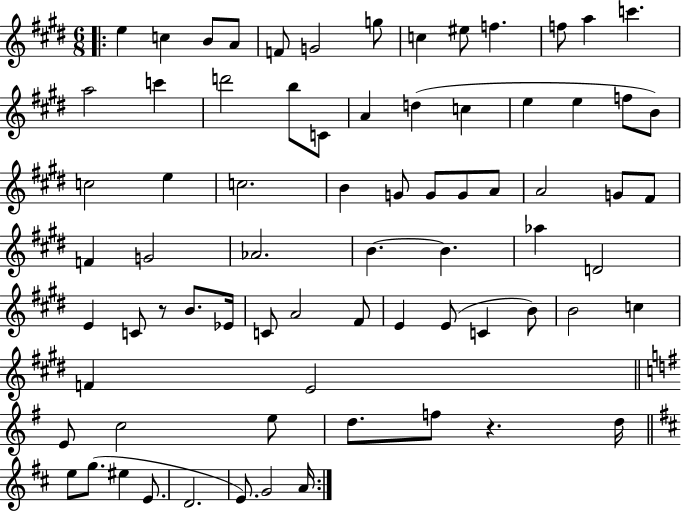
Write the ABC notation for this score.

X:1
T:
M:6/8
L:1/8
K:E
|: e2 =c2 B A | =F =G4 =g | =c2 ^e =f3 | =f a2 =c'3 |
a4 =c'2 | =d'4 b =C | A2 (=d2 =c2 | e2 e2 =f B) |
=c4 e2 | =c6 | B2 =G =G =G A | A4 =G F |
=F2 =G4 | _A6 | B3- B3 | _a2 =D4 |
E2 =C z B3/2 _E/2 | =C A4 F | E2 (E =C2 B) | B4 =c2 |
=F2 E4 ||
K:G
E c4 e | d3/2 =f z3 d/2 ||
K:D
e (g3/2 ^e2 =E3/2 | D6 | E3/2) G4 A/2 :|